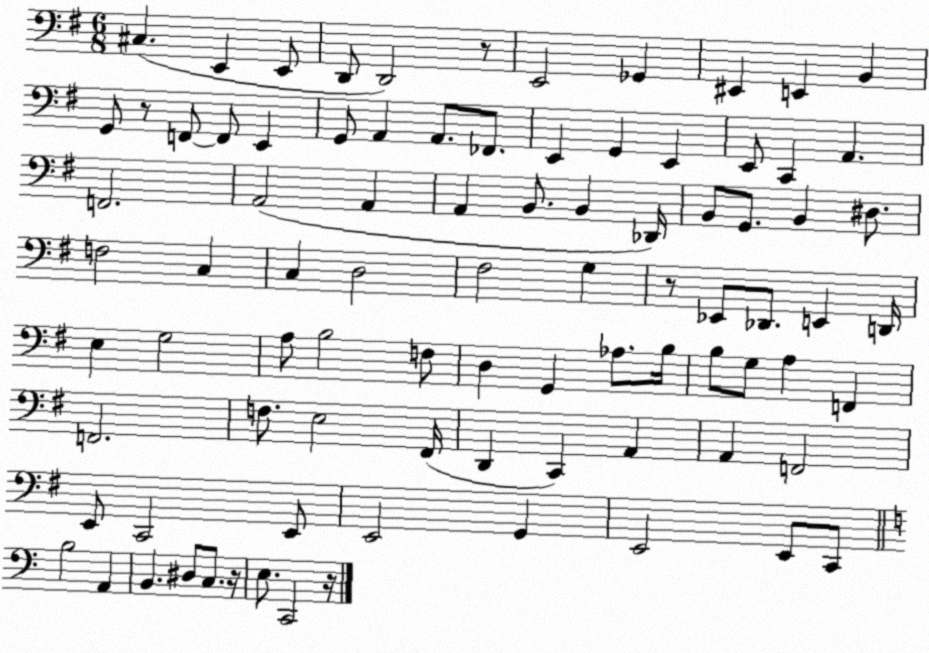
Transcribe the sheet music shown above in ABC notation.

X:1
T:
M:6/8
L:1/8
K:G clef=bass
(^C,3 E,,2 E,, | D,, D,,4) z | E,,4 _G,,2 | ^E,,2 =E,,2 B,,2 |
G,, z =F,,- =F,, E,,2 | G,, A,,2 A,,3/2 _F,,3/2 | E,,2 G,,2 E,,2 | E,, C,,2 A,,3 |
=F,,6 | (A,,4 A,,2 | A,,2 B,,3/2 B,,2 _D,,/2) | B,, G,,3/2 B,,2 ^D,3/2 |
=F,4 C,2 | C,2 D,4 | F,4 G,2 | z _E,, _D,,3/2 =E,,2 =D,,/2 |
E,2 G,4 | A, B,4 =F, | D,2 G,,2 _A,3/2 B,/2 | B, G, A,2 =F,,2 |
=F,,6 | =F,3/2 E,4 (^F,,/2 | D,,2 C,,2) A,,2 | A,,2 =F,,4 |
E,, C,,4 E,, | E,,4 G,,2 | E,,4 E,, C,, ||
K:Am clef=bass
B,4 A,,2 | B,,3 ^D, C,3/2 z/2 | E,3/2 C,,4 z/2 |]